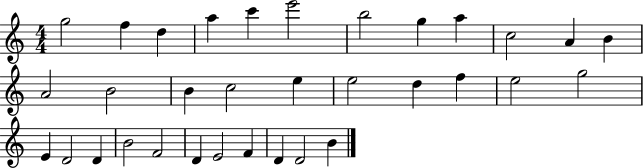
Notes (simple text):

G5/h F5/q D5/q A5/q C6/q E6/h B5/h G5/q A5/q C5/h A4/q B4/q A4/h B4/h B4/q C5/h E5/q E5/h D5/q F5/q E5/h G5/h E4/q D4/h D4/q B4/h F4/h D4/q E4/h F4/q D4/q D4/h B4/q